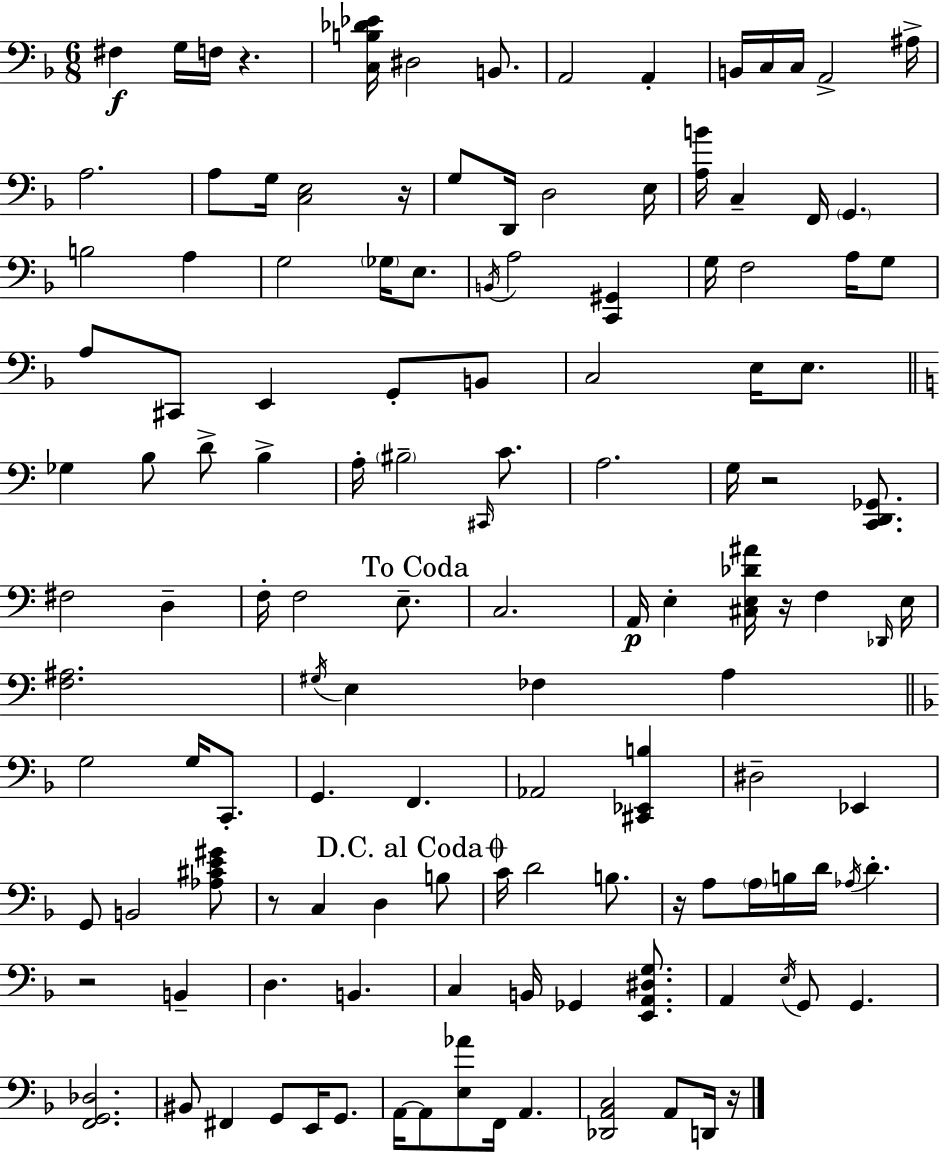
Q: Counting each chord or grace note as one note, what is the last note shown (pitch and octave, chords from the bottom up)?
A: D2